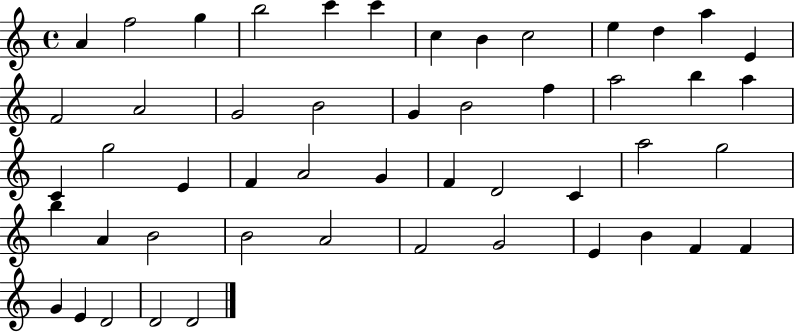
A4/q F5/h G5/q B5/h C6/q C6/q C5/q B4/q C5/h E5/q D5/q A5/q E4/q F4/h A4/h G4/h B4/h G4/q B4/h F5/q A5/h B5/q A5/q C4/q G5/h E4/q F4/q A4/h G4/q F4/q D4/h C4/q A5/h G5/h B5/q A4/q B4/h B4/h A4/h F4/h G4/h E4/q B4/q F4/q F4/q G4/q E4/q D4/h D4/h D4/h